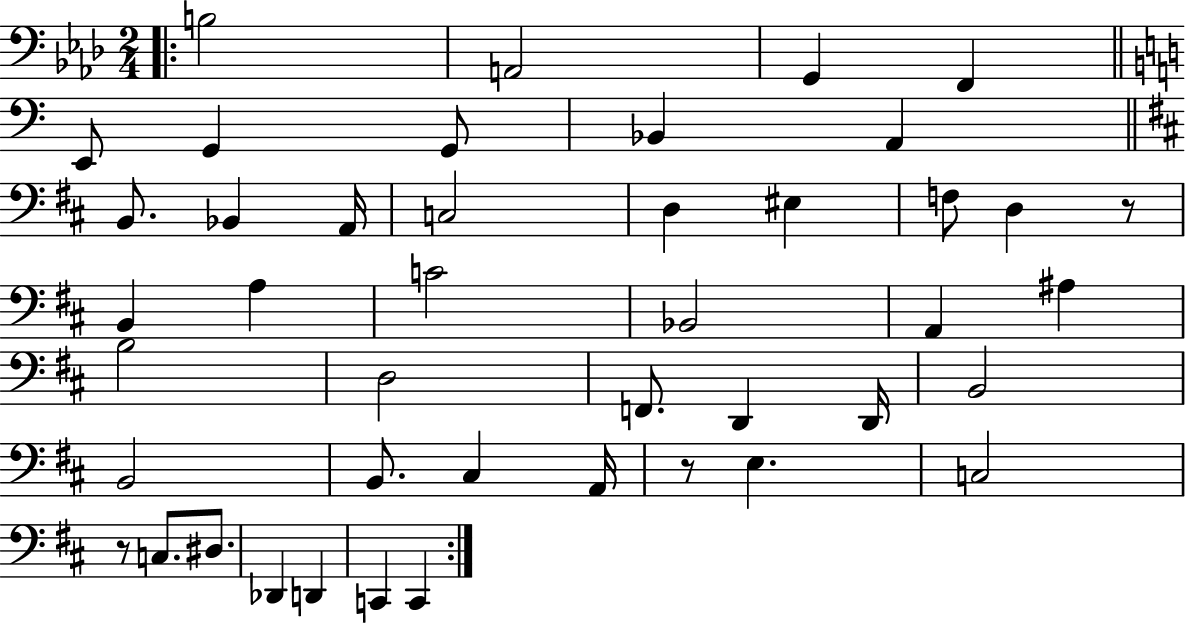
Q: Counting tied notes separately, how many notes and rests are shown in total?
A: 44